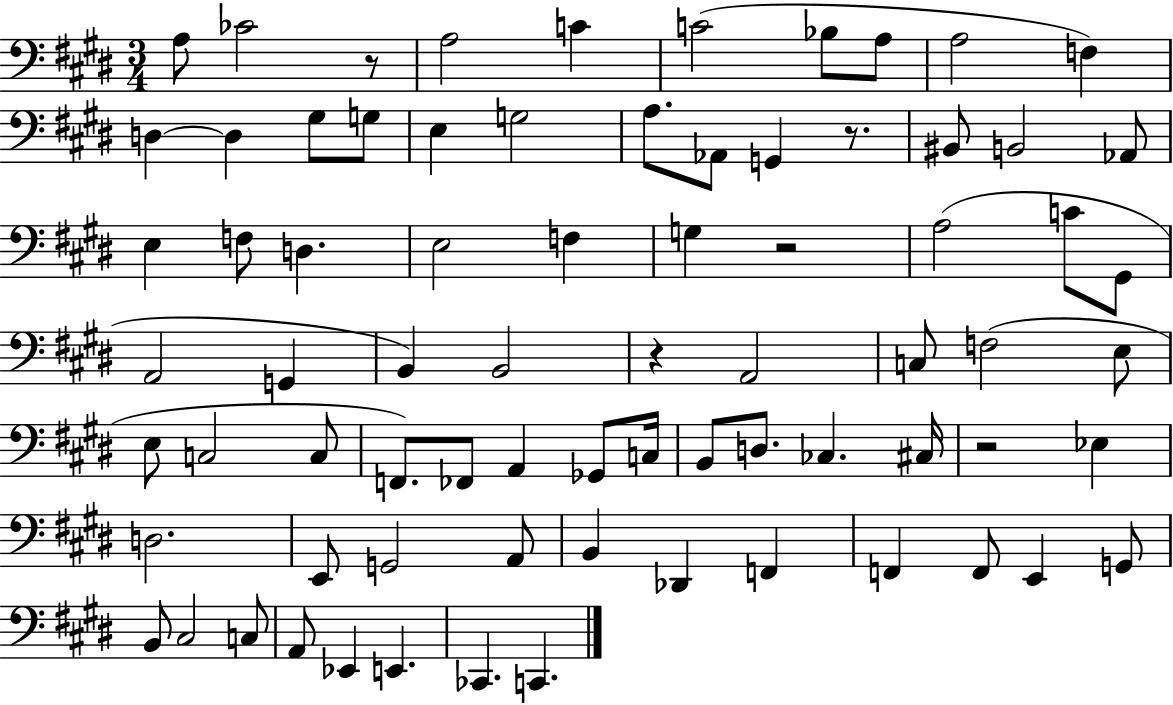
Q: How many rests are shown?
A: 5